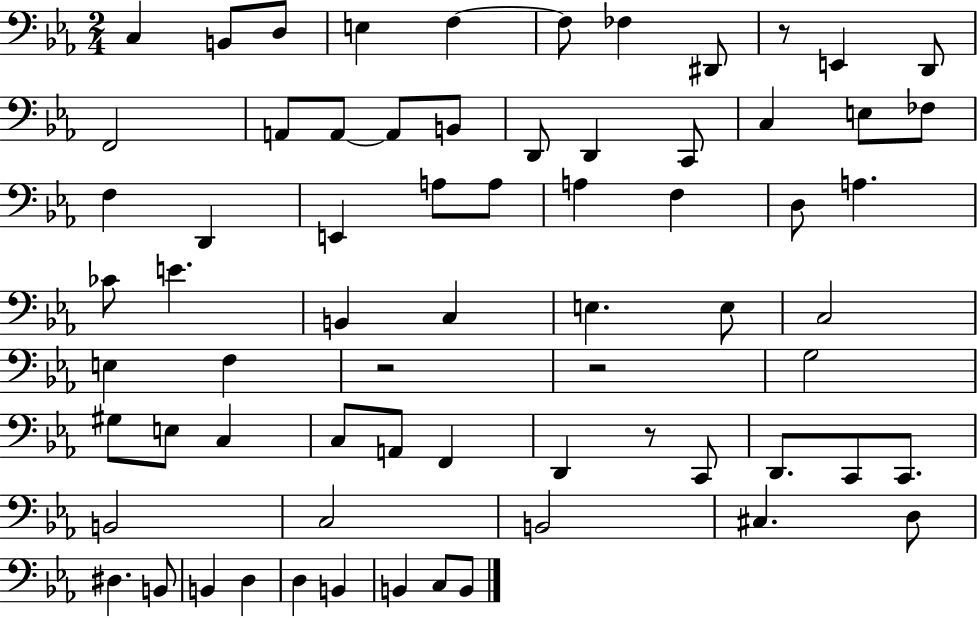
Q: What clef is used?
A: bass